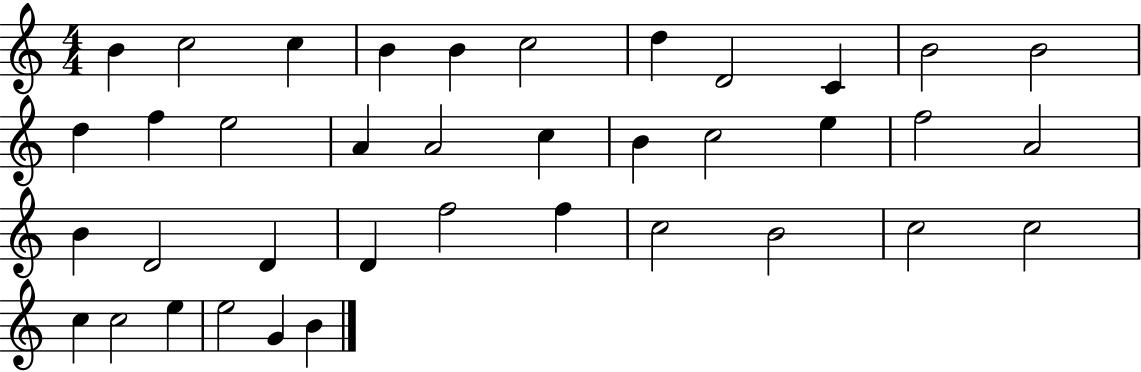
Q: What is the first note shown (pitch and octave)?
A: B4